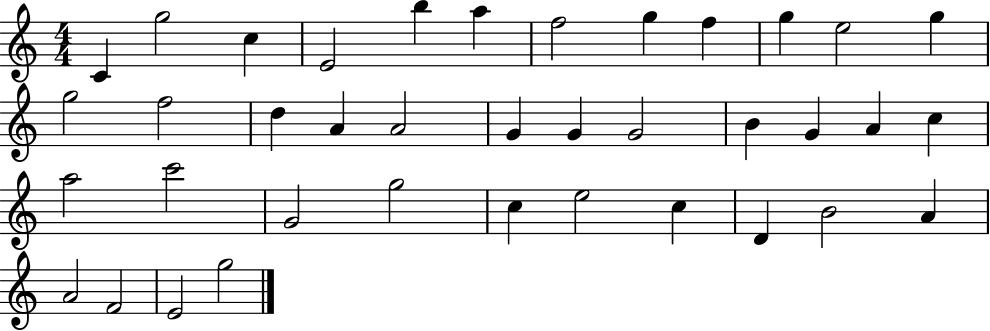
C4/q G5/h C5/q E4/h B5/q A5/q F5/h G5/q F5/q G5/q E5/h G5/q G5/h F5/h D5/q A4/q A4/h G4/q G4/q G4/h B4/q G4/q A4/q C5/q A5/h C6/h G4/h G5/h C5/q E5/h C5/q D4/q B4/h A4/q A4/h F4/h E4/h G5/h